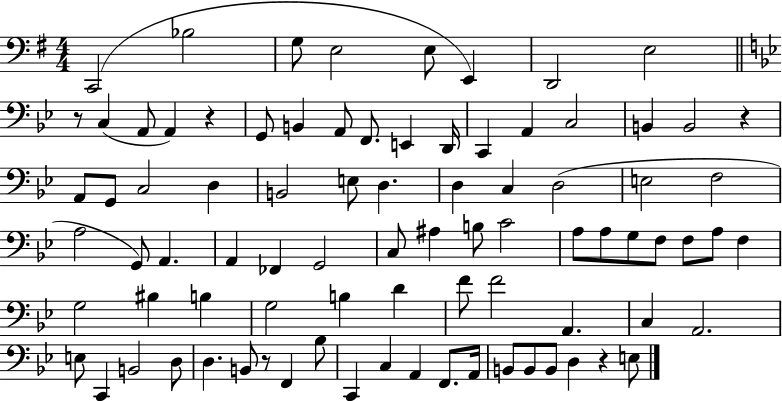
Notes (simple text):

C2/h Bb3/h G3/e E3/h E3/e E2/q D2/h E3/h R/e C3/q A2/e A2/q R/q G2/e B2/q A2/e F2/e. E2/q D2/s C2/q A2/q C3/h B2/q B2/h R/q A2/e G2/e C3/h D3/q B2/h E3/e D3/q. D3/q C3/q D3/h E3/h F3/h A3/h G2/e A2/q. A2/q Fb2/q G2/h C3/e A#3/q B3/e C4/h A3/e A3/e G3/e F3/e F3/e A3/e F3/q G3/h B#3/q B3/q G3/h B3/q D4/q F4/e F4/h A2/q. C3/q A2/h. E3/e C2/q B2/h D3/e D3/q. B2/e R/e F2/q Bb3/e C2/q C3/q A2/q F2/e. A2/s B2/e B2/e B2/e D3/q R/q E3/e